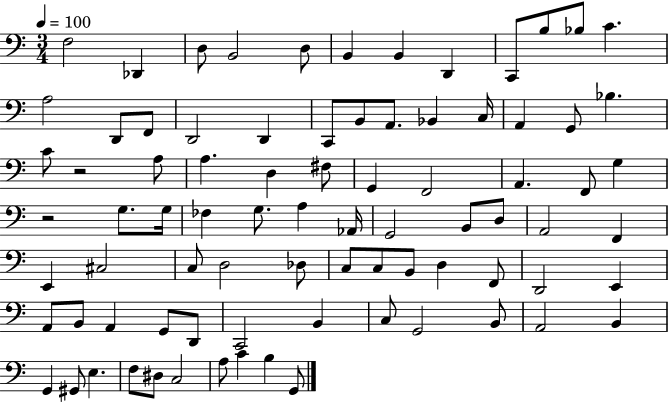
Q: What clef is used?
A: bass